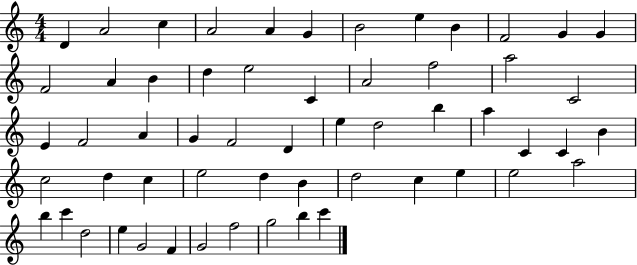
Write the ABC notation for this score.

X:1
T:
M:4/4
L:1/8
K:C
D2 A4 c2 | A4 A2 G2 | B4 e2 B2 | F4 G2 G2 |
F4 A2 B2 | d2 e4 C2 | A4 f4 | a4 C4 |
E2 F4 A2 | G2 F4 D2 | e2 d4 b2 | a2 C2 C2 B2 |
c4 d2 c2 | e4 d2 B2 | d4 c2 e2 | e4 a4 |
b2 c'2 d4 | e2 G4 F2 | G4 f4 | g4 b2 c'2 |]